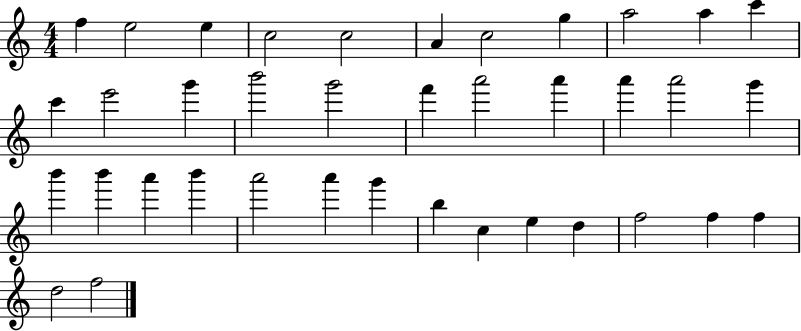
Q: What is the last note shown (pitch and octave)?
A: F5